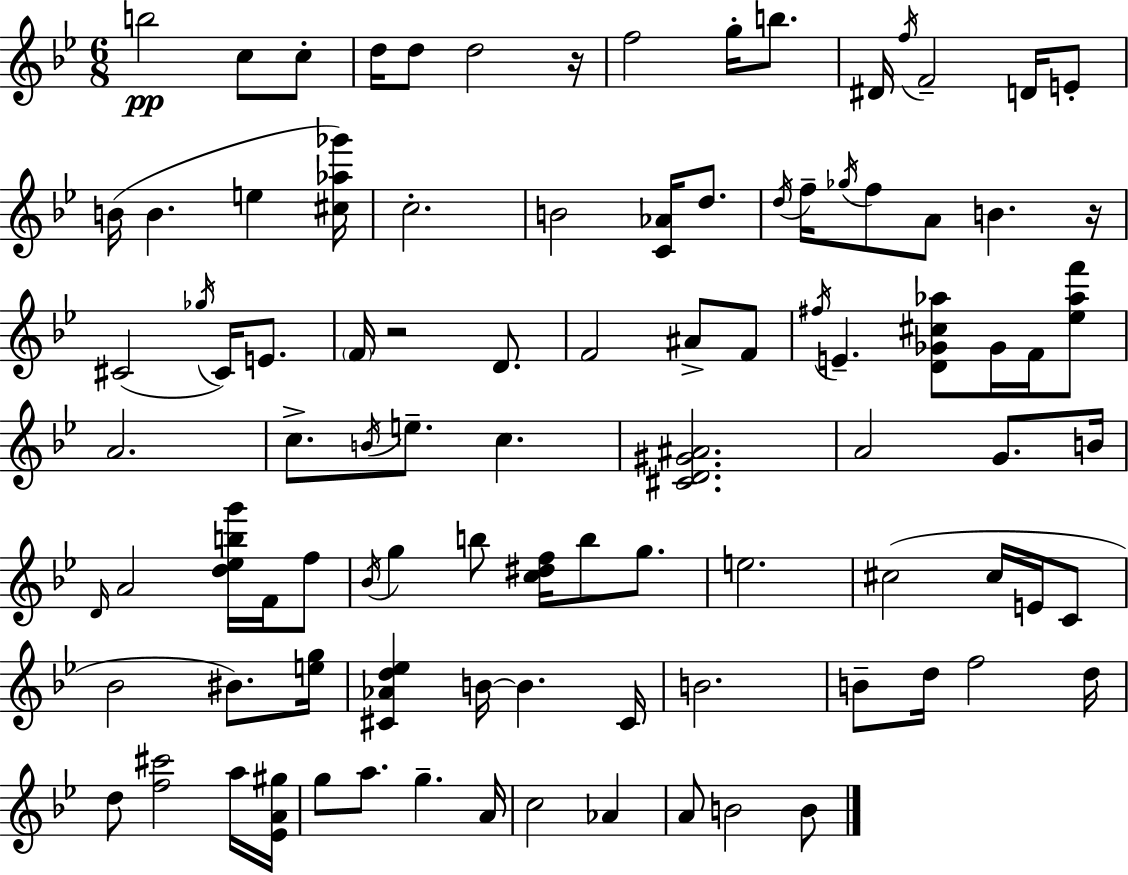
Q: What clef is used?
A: treble